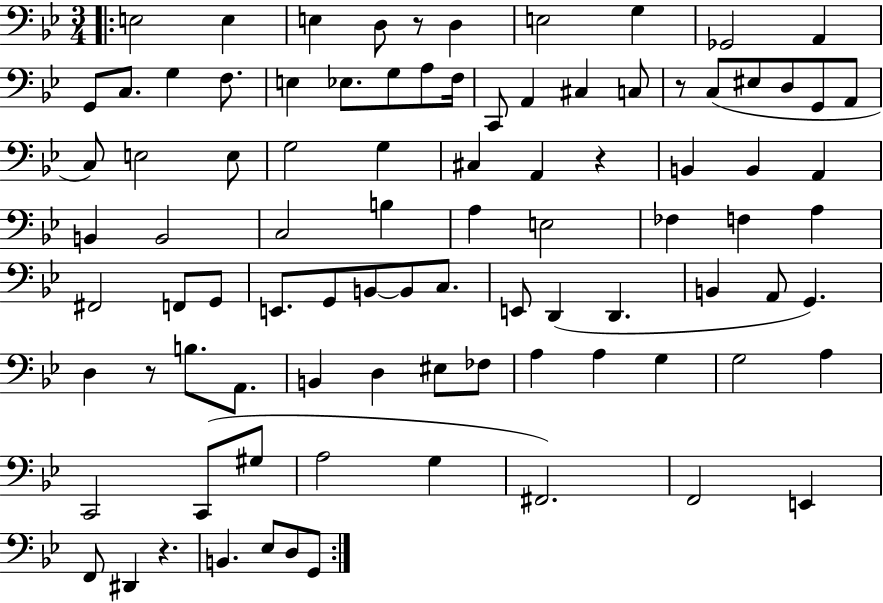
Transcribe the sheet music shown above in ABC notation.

X:1
T:
M:3/4
L:1/8
K:Bb clef=bass
|: =E,4 =E,2 | =E,2 D, z D,2 | =E,4 G,2 | _G,,4 A,,2 |
G,, C,3/2 G,2 F,3/2 | =E,2 _E,3/2 G, A, F,/2 | C,, A,,2 ^C,2 =C, | z (C, ^E, D, G,, A,, |
C,) =E,4 =E, | G,4 G,2 | ^C,2 A,,2 z2 | =B,,2 =B,,2 A,,2 |
=B,,2 =B,,4 | C,4 =B,2 | A,2 =E,4 | _F,2 =F,2 A,2 |
^F,,4 =F,, G,, | =E,,3/2 G,, =B,,- =B,, C,3/2 | =E,, (D,,2 D,,3 | =B,,2 A,, G,,3) |
D,2 z =B,3/2 A,,3/2 | =B,,2 D,2 ^E, _F, | A,2 A,2 G,2 | G,4 A,2 |
C,,4 (C,, ^G, | A,4 G,2 | ^F,,6) | F,,4 =E,,2 |
F,, ^D,,2 z3 | =B,,3 E, D, G,, :|